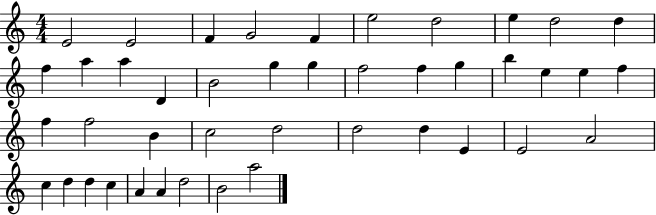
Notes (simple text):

E4/h E4/h F4/q G4/h F4/q E5/h D5/h E5/q D5/h D5/q F5/q A5/q A5/q D4/q B4/h G5/q G5/q F5/h F5/q G5/q B5/q E5/q E5/q F5/q F5/q F5/h B4/q C5/h D5/h D5/h D5/q E4/q E4/h A4/h C5/q D5/q D5/q C5/q A4/q A4/q D5/h B4/h A5/h